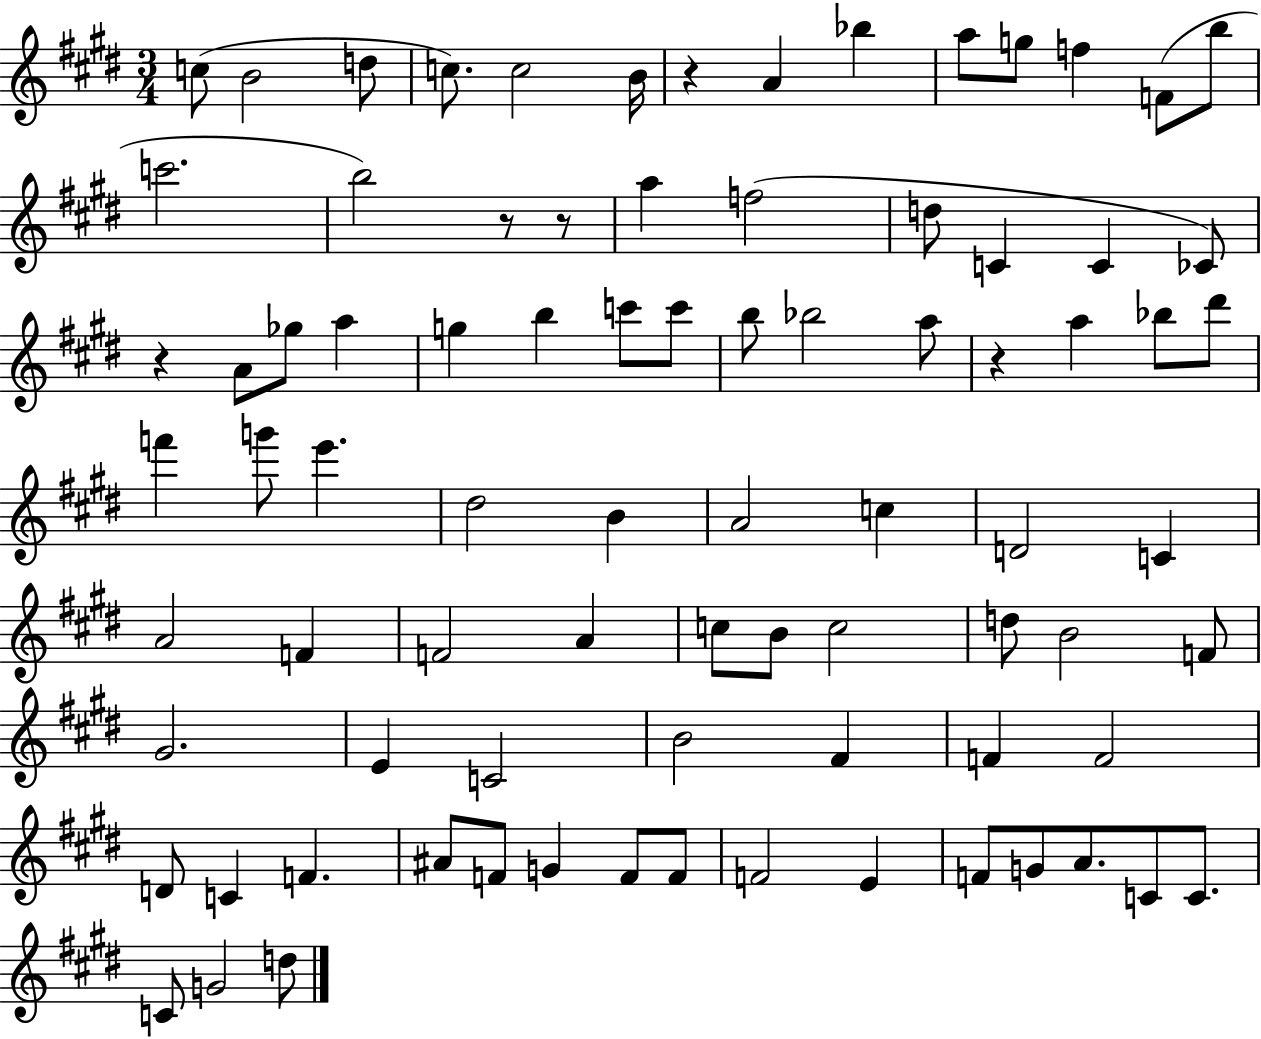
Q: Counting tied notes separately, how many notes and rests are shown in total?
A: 83